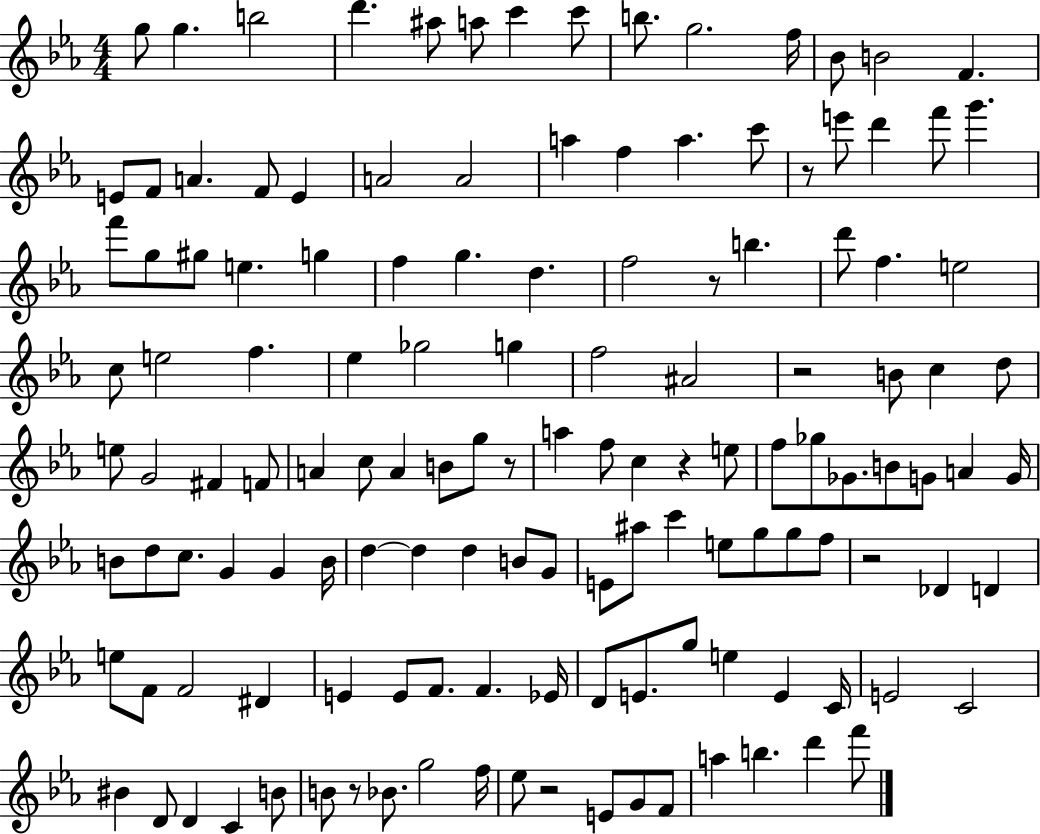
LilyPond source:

{
  \clef treble
  \numericTimeSignature
  \time 4/4
  \key ees \major
  g''8 g''4. b''2 | d'''4. ais''8 a''8 c'''4 c'''8 | b''8. g''2. f''16 | bes'8 b'2 f'4. | \break e'8 f'8 a'4. f'8 e'4 | a'2 a'2 | a''4 f''4 a''4. c'''8 | r8 e'''8 d'''4 f'''8 g'''4. | \break f'''8 g''8 gis''8 e''4. g''4 | f''4 g''4. d''4. | f''2 r8 b''4. | d'''8 f''4. e''2 | \break c''8 e''2 f''4. | ees''4 ges''2 g''4 | f''2 ais'2 | r2 b'8 c''4 d''8 | \break e''8 g'2 fis'4 f'8 | a'4 c''8 a'4 b'8 g''8 r8 | a''4 f''8 c''4 r4 e''8 | f''8 ges''8 ges'8. b'8 g'8 a'4 g'16 | \break b'8 d''8 c''8. g'4 g'4 b'16 | d''4~ d''4 d''4 b'8 g'8 | e'8 ais''8 c'''4 e''8 g''8 g''8 f''8 | r2 des'4 d'4 | \break e''8 f'8 f'2 dis'4 | e'4 e'8 f'8. f'4. ees'16 | d'8 e'8. g''8 e''4 e'4 c'16 | e'2 c'2 | \break bis'4 d'8 d'4 c'4 b'8 | b'8 r8 bes'8. g''2 f''16 | ees''8 r2 e'8 g'8 f'8 | a''4 b''4. d'''4 f'''8 | \break \bar "|."
}